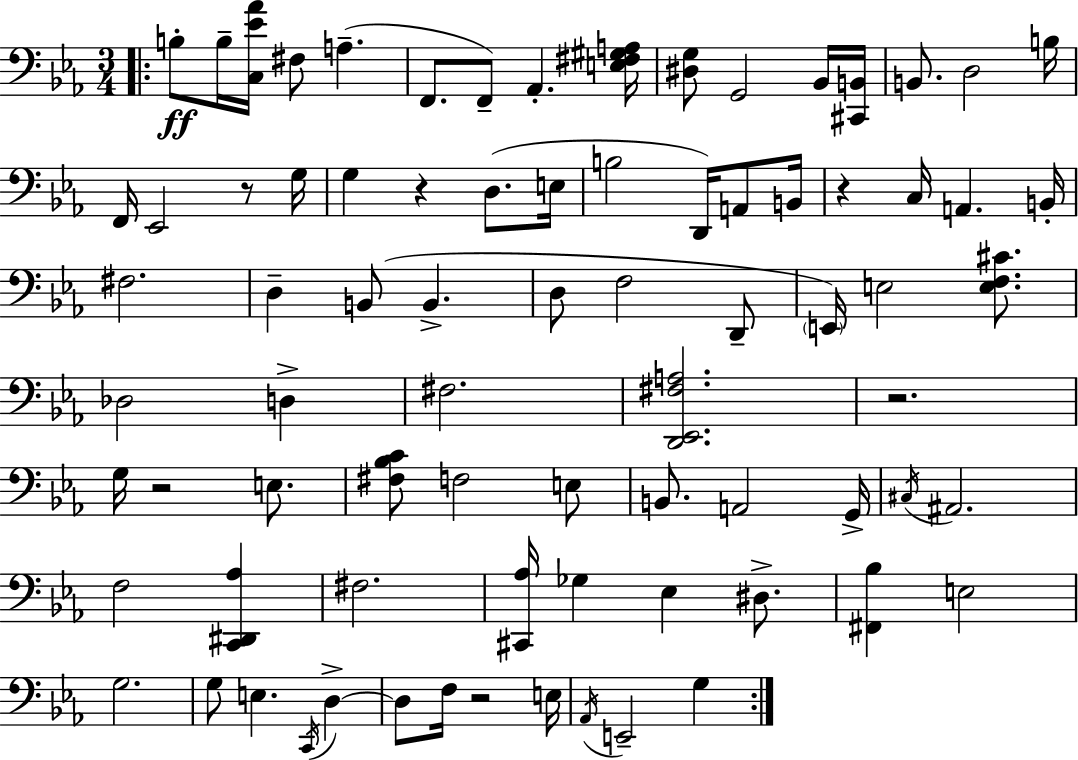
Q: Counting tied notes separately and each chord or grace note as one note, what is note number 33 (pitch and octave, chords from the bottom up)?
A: B2